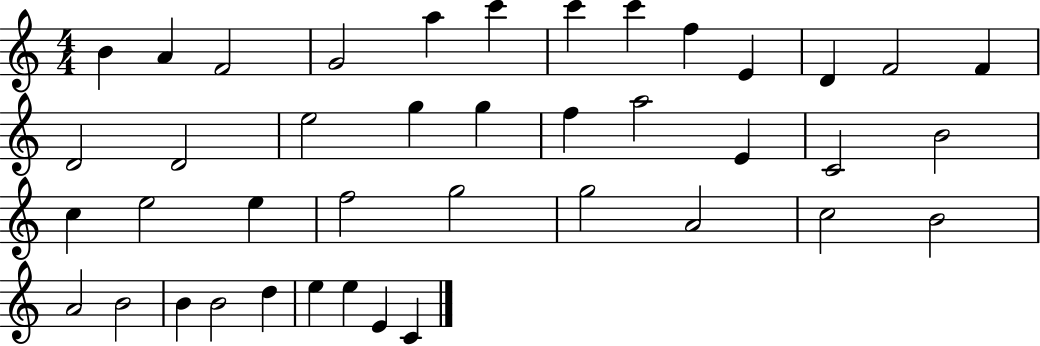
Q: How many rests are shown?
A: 0